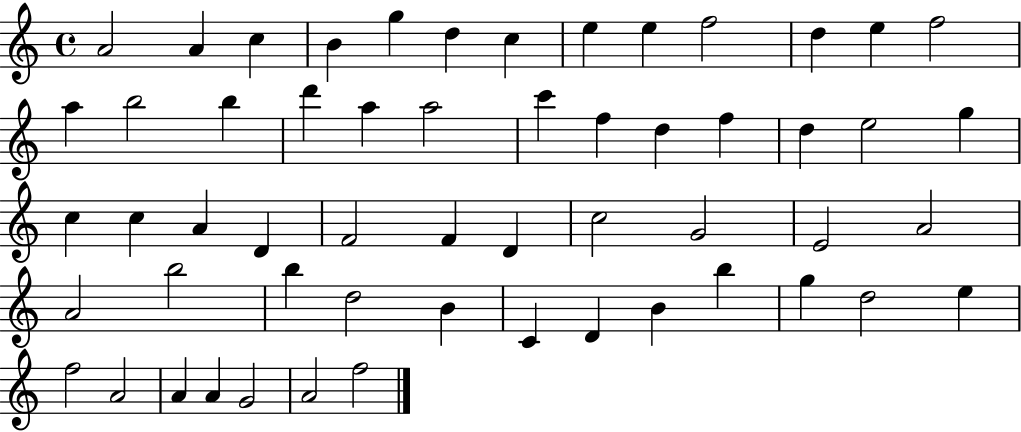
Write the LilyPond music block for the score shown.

{
  \clef treble
  \time 4/4
  \defaultTimeSignature
  \key c \major
  a'2 a'4 c''4 | b'4 g''4 d''4 c''4 | e''4 e''4 f''2 | d''4 e''4 f''2 | \break a''4 b''2 b''4 | d'''4 a''4 a''2 | c'''4 f''4 d''4 f''4 | d''4 e''2 g''4 | \break c''4 c''4 a'4 d'4 | f'2 f'4 d'4 | c''2 g'2 | e'2 a'2 | \break a'2 b''2 | b''4 d''2 b'4 | c'4 d'4 b'4 b''4 | g''4 d''2 e''4 | \break f''2 a'2 | a'4 a'4 g'2 | a'2 f''2 | \bar "|."
}